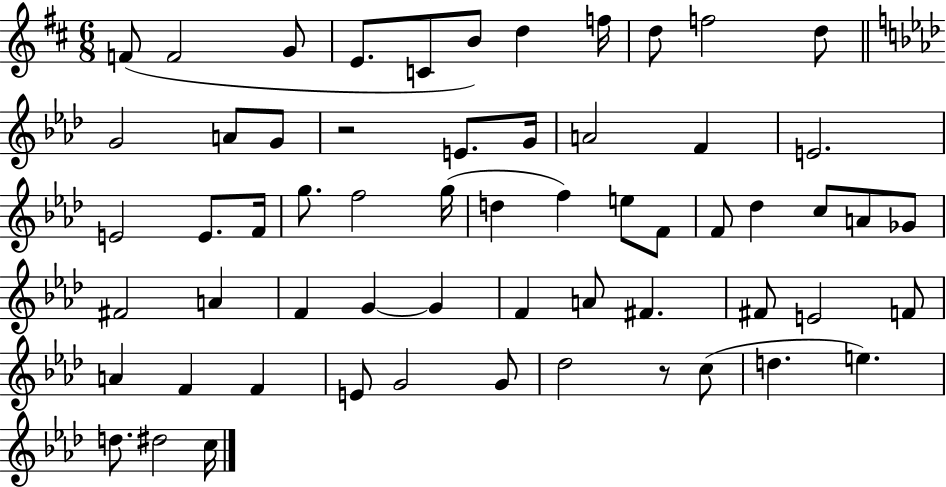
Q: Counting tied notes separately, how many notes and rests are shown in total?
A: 60